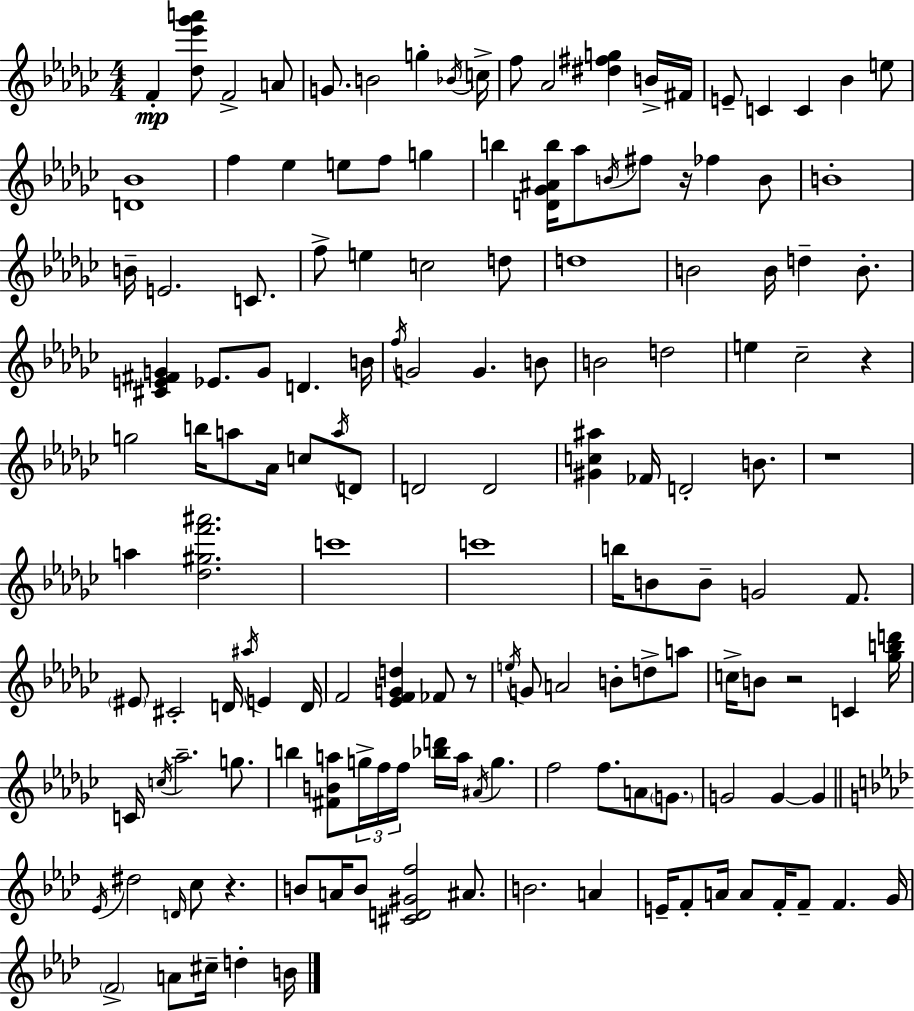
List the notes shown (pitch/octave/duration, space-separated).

F4/q [Db5,Eb6,Gb6,A6]/e F4/h A4/e G4/e. B4/h G5/q {Bb4/s} C5/s F5/e Ab4/h [D#5,F#5,G5]/q B4/s F#4/s E4/e C4/q C4/q Bb4/q E5/e [D4,Bb4]/w F5/q Eb5/q E5/e F5/e G5/q B5/q [D4,Gb4,A#4,B5]/s Ab5/e {B4/s} F#5/e R/s Fb5/q B4/e B4/w B4/s E4/h. C4/e. F5/e E5/q C5/h D5/e D5/w B4/h B4/s D5/q B4/e. [C#4,E4,F#4,G4]/q Eb4/e. G4/e D4/q. B4/s {F5/s} G4/h G4/q. B4/e B4/h D5/h E5/q Cb5/h R/q G5/h B5/s A5/e Ab4/s C5/e {A5/s} D4/e D4/h D4/h [G#4,C5,A#5]/q Fb4/s D4/h B4/e. R/w A5/q [Db5,G#5,F6,A#6]/h. C6/w C6/w B5/s B4/e B4/e G4/h F4/e. E#4/e C#4/h D4/s {A#5/s} E4/q D4/s F4/h [Eb4,F4,G4,D5]/q Fb4/e R/e {E5/s} G4/e A4/h B4/e D5/e A5/e C5/s B4/e R/h C4/q [Gb5,B5,D6]/s C4/s {C5/s} Ab5/h. G5/e. B5/q [F#4,B4,A5]/e 3(G5/s F5/s F5/s) [Bb5,D6]/s A5/s {A#4/s} G5/q. F5/h F5/e. A4/e G4/e. G4/h G4/q G4/q {Eb4/s} D#5/h {D4/s} C5/e R/q. B4/e A4/s B4/e [C#4,D4,G#4,F5]/h A#4/e. B4/h. A4/q E4/s F4/e A4/s A4/e F4/s F4/e F4/q. G4/s F4/h A4/e C#5/s D5/q B4/s